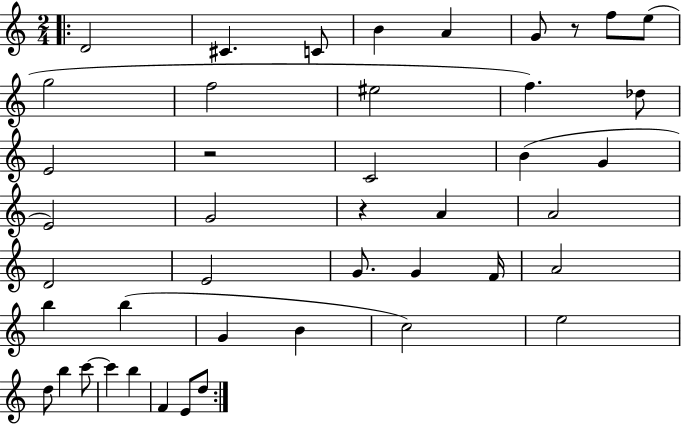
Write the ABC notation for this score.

X:1
T:
M:2/4
L:1/8
K:C
|: D4 | ^C3 =C | B2 A2 | G z f (e |
g4 | f4 | ^e4 | f3) _d |
E4 | z4 | C4 | (B2 G2 |
E4) | G4 | z2 A2 | A4 |
D4 | E4 | G3/2 G2 F/2 | A4 |
b2 (b2 | G2 B2 | c4) | e4 |
d b2 c'- | c'2 b2 | F2 E d :|